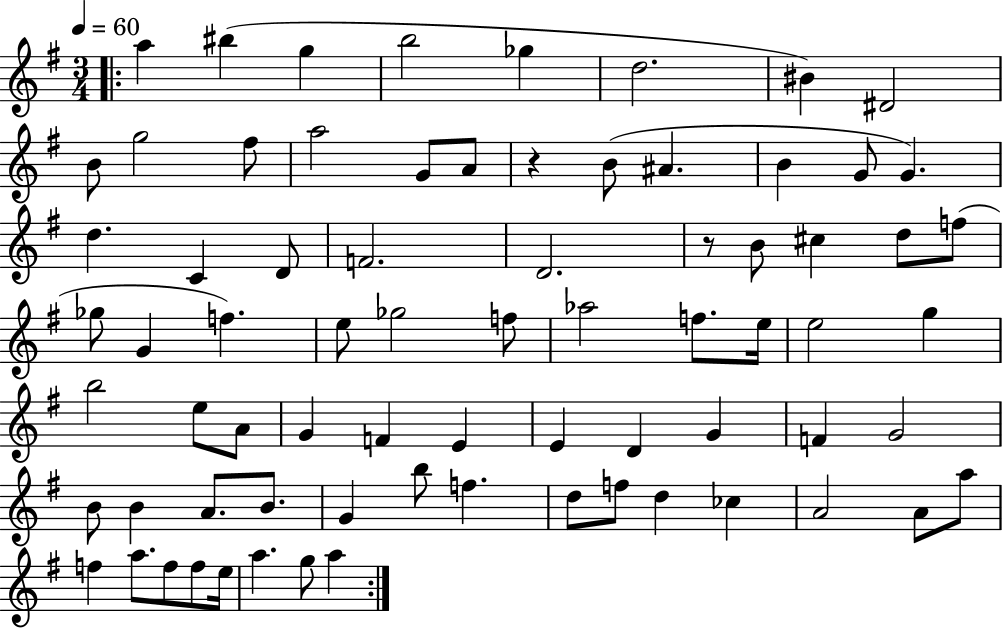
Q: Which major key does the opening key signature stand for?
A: G major